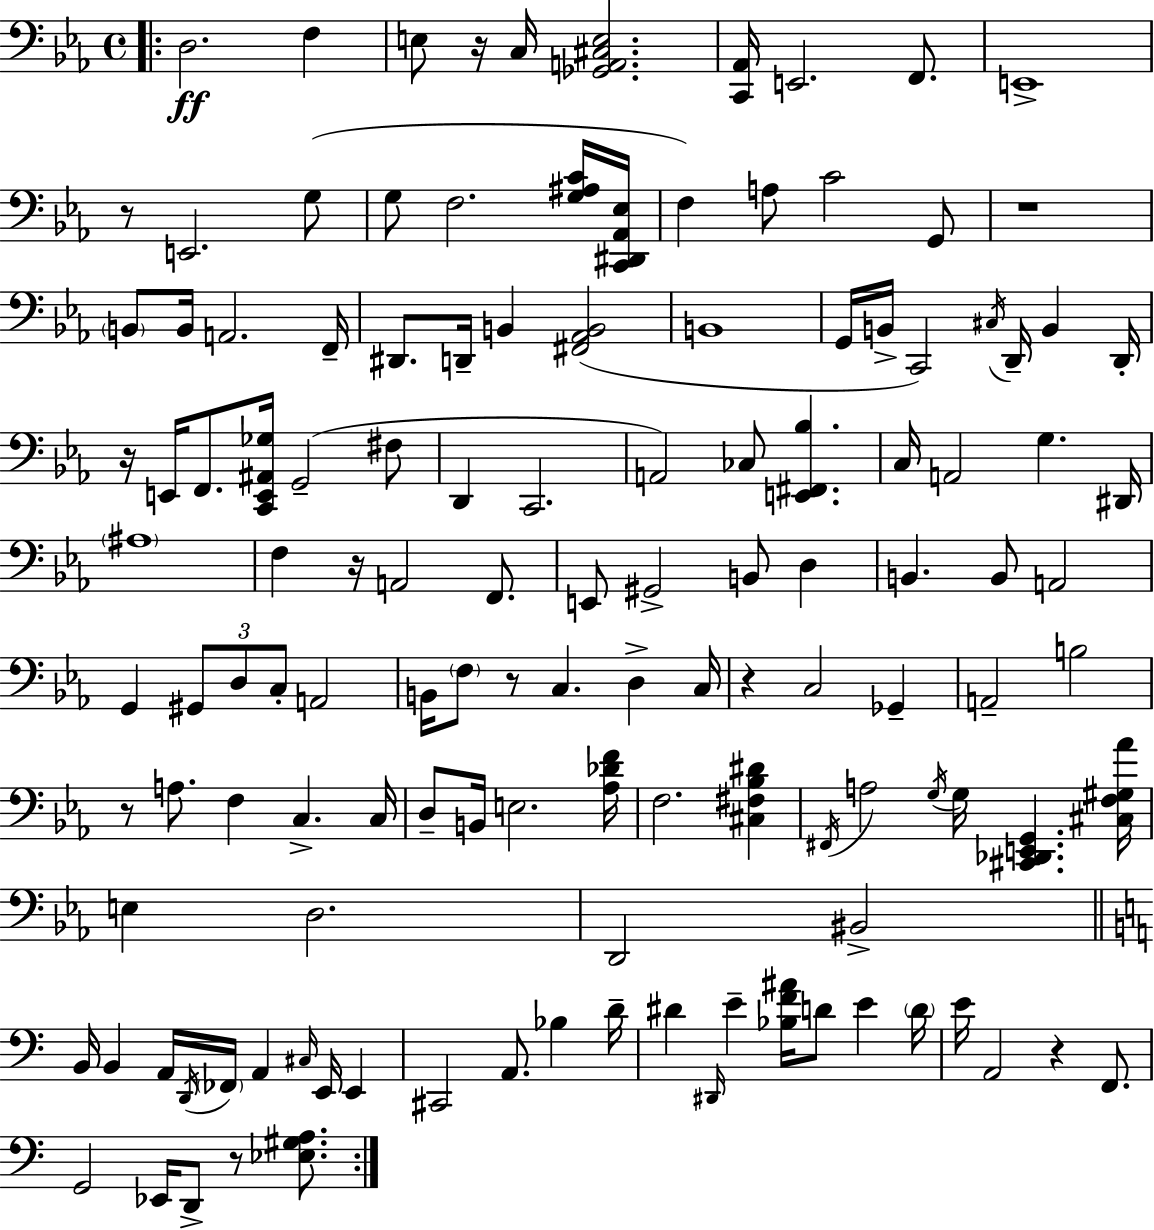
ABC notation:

X:1
T:
M:C
L:1/8
K:Eb clef=bass
|: !ff!D,6 F,2 | =E, z/2 C,/2 [_G,,=A,,^C,=E,]6 | [C,,A,,]/2 =E,,6 F,,3/2 | !accent!=E,,8 |
z =E,,6 (G, | G, F,6 [G,^A,C]/2 [C,,^D,,_A,,E,]/2 | F,2) =A, C4 G,, | z8 |
=B,, =B,,/2 =A,,6 !tenuto!F,,/2 | ^D,,3/2 !tenuto!=D,,/2 =B,,2 ([^F,,A,,=B,,]4 | =B,,8 | G,,/2 !accent!=B,,/2 C,,4) {/^C,/2} !tenuto!D,,/2 =B,,2 .D,,/2 |
z/2 =E,,/2 F,,3/2 [C,,=E,,^A,,_G,]/2 (!tenuto!=G,,4 ^F, | D,,2 C,,6 | =A,,4) _C, [=E,,^F,,B,]3 | C,/2 =A,,4 G,3 ^D,,/2 |
^A,8 | F,2 z/2 =A,,4 F,,3/2 | =E,, !accent!^G,,4 =B,, D,2 | =B,,3 =B,, =A,,4 |
G,,2 (3^G,, D, .C, =A,,4 | =B,,/2 F, z C,3 !accent!D,2 C,/2 | z2 C,4 !tenuto!_G,,2 | !tenuto!=A,,4 =B,4 |
z =A,3/2 F,2 !accent!C,3 C,/2 | !tenuto!D, =B,,/2 =E,6 [A,_DF]/2 | F,6 [^C,^F,B,^D]2 | {/^F,,/2} =A,4 {/G,/2} G,/2 [^C,,_D,,=E,,G,,]3 [^C,=F,^G,_A]/2 |
=E,2 D,6 | D,,4 !accent!^B,,4 ||
K:C clef=bass
B,,/2 B,,2 A,,/2 {/D,,/2} _F,,/2 A,,2 {^C,/2} E,,/2 E,,2 | ^C,,4 A,,3/2 _B,2 !tenuto!D/2 | ^D2 {^D,,/2} !tenuto!E2 [_B,F^A]/2 =D E2 =D/2 | E/2 A,,4 z2 F,,3/2 |
G,,4 _E,,/2 !accent!D,, z [_E,^G,A,]3/2 :|